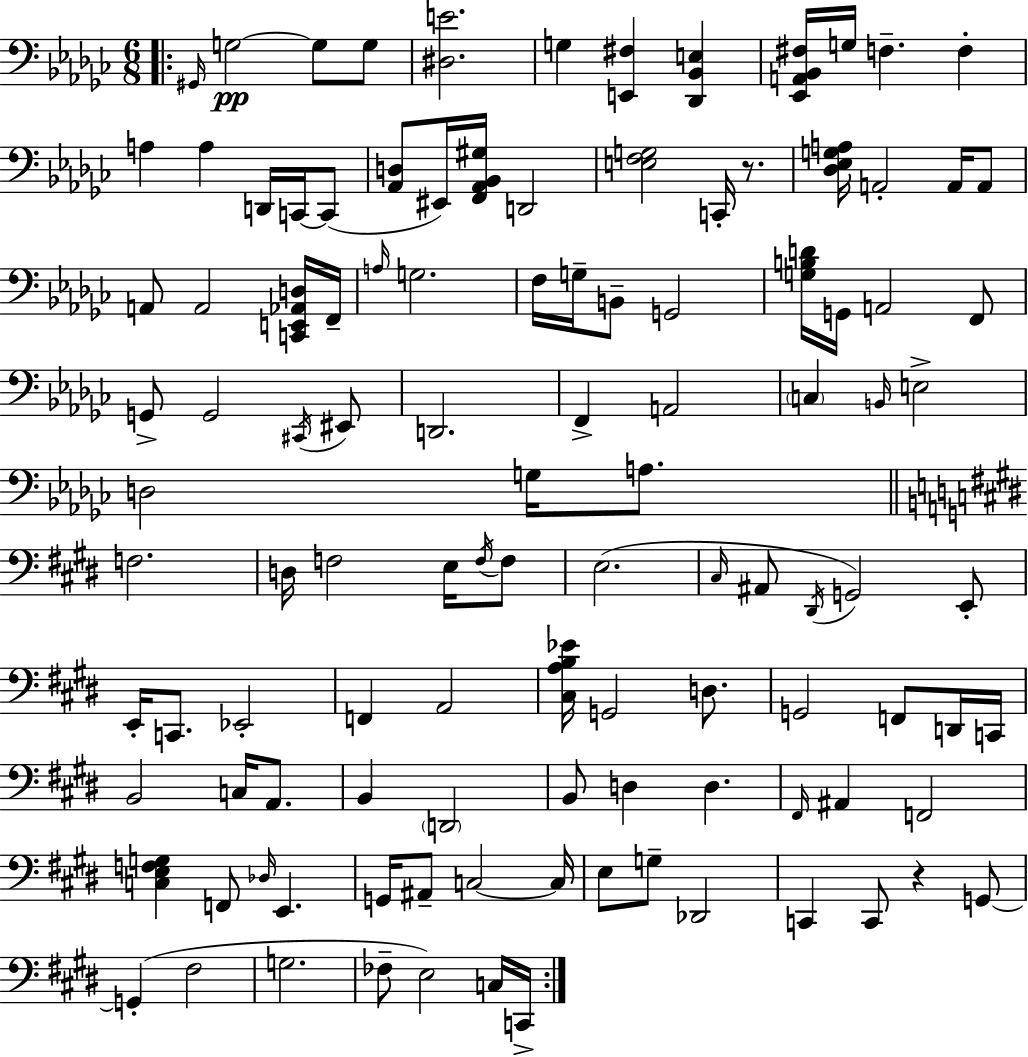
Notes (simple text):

{G#2/s} G3/h G3/e G3/e [D#3,E4]/h. G3/q [E2,F#3]/q [Db2,Bb2,E3]/q [Eb2,A2,Bb2,F#3]/s G3/s F3/q. F3/q A3/q A3/q D2/s C2/s C2/e [Ab2,D3]/e E#2/s [F2,Ab2,Bb2,G#3]/s D2/h [E3,F3,G3]/h C2/s R/e. [Db3,Eb3,G3,A3]/s A2/h A2/s A2/e A2/e A2/h [C2,E2,Ab2,D3]/s F2/s {A3/s} G3/h. F3/s G3/s B2/e G2/h [G3,B3,D4]/s G2/s A2/h F2/e G2/e G2/h {C#2/s} E#2/e D2/h. F2/q A2/h C3/q {B2/s} E3/h D3/h G3/s A3/e. F3/h. D3/s F3/h E3/s {F3/s} F3/e E3/h. {C#3/s} A#2/e {D#2/s} G2/h E2/e E2/s C2/e. Eb2/h F2/q A2/h [C#3,A3,B3,Eb4]/s G2/h D3/e. G2/h F2/e D2/s C2/s B2/h C3/s A2/e. B2/q D2/h B2/e D3/q D3/q. {F#2/s} A#2/q F2/h [C3,E3,F3,G3]/q F2/e {Db3/s} E2/q. G2/s A#2/e C3/h C3/s E3/e G3/e Db2/h C2/q C2/e R/q G2/e G2/q F#3/h G3/h. Fb3/e E3/h C3/s C2/s